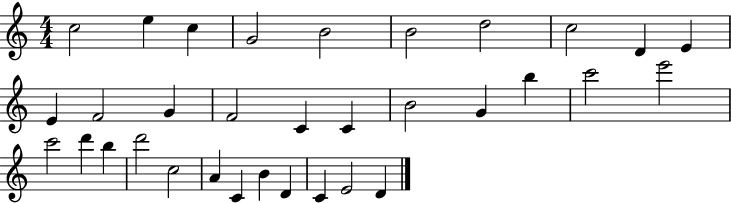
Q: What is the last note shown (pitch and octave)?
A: D4